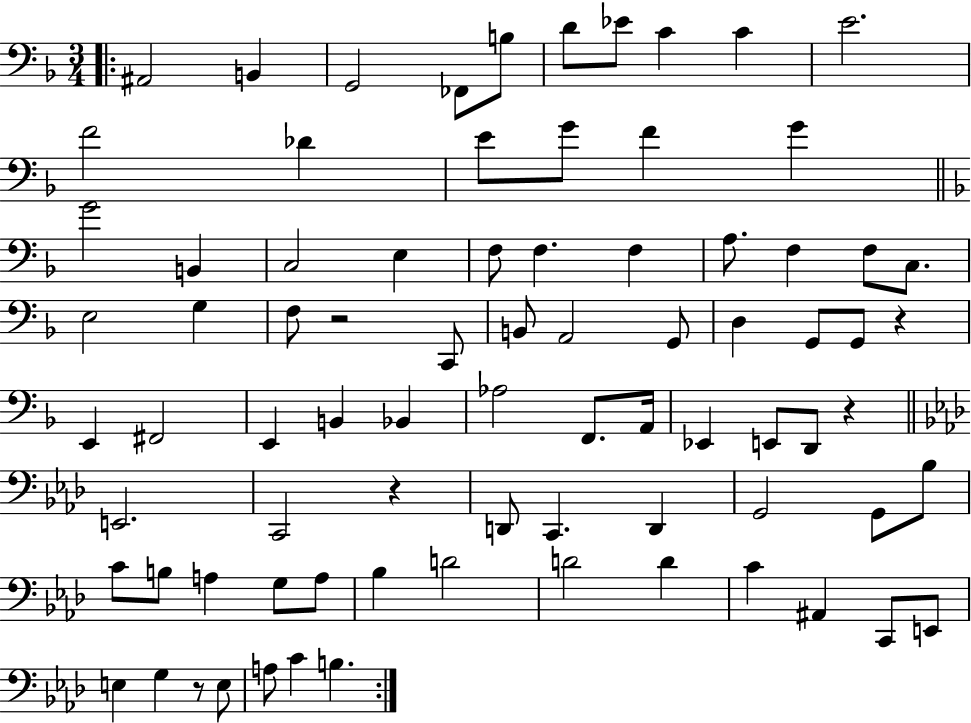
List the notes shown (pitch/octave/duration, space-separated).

A#2/h B2/q G2/h Fb2/e B3/e D4/e Eb4/e C4/q C4/q E4/h. F4/h Db4/q E4/e G4/e F4/q G4/q G4/h B2/q C3/h E3/q F3/e F3/q. F3/q A3/e. F3/q F3/e C3/e. E3/h G3/q F3/e R/h C2/e B2/e A2/h G2/e D3/q G2/e G2/e R/q E2/q F#2/h E2/q B2/q Bb2/q Ab3/h F2/e. A2/s Eb2/q E2/e D2/e R/q E2/h. C2/h R/q D2/e C2/q. D2/q G2/h G2/e Bb3/e C4/e B3/e A3/q G3/e A3/e Bb3/q D4/h D4/h D4/q C4/q A#2/q C2/e E2/e E3/q G3/q R/e E3/e A3/e C4/q B3/q.